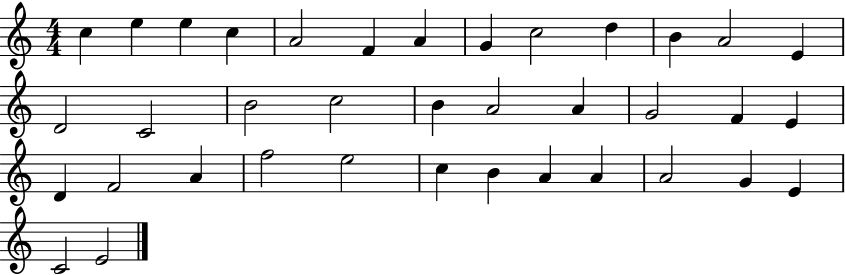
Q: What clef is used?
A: treble